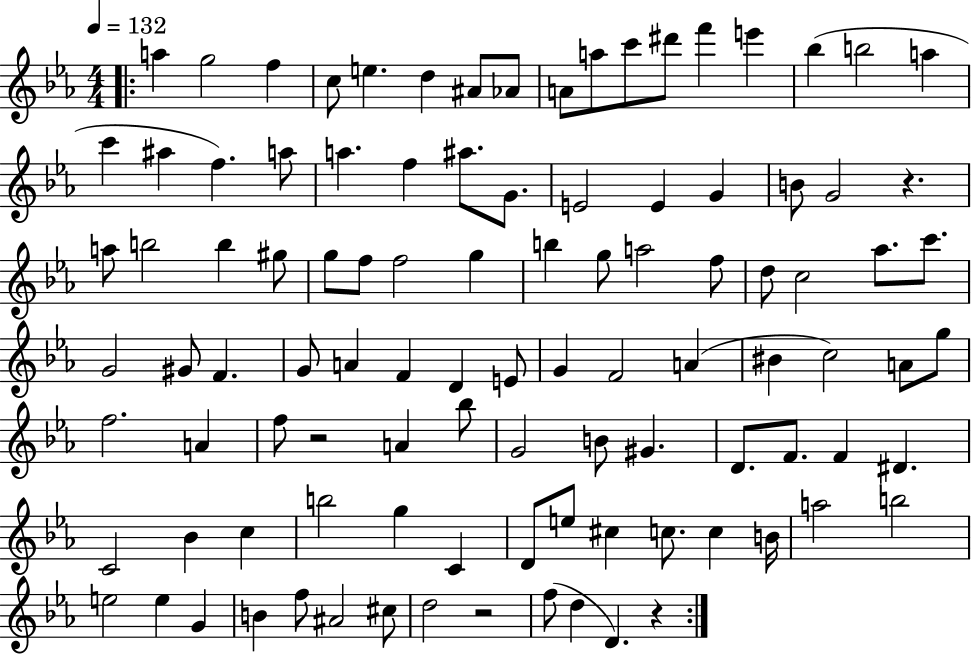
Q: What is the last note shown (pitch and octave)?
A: D4